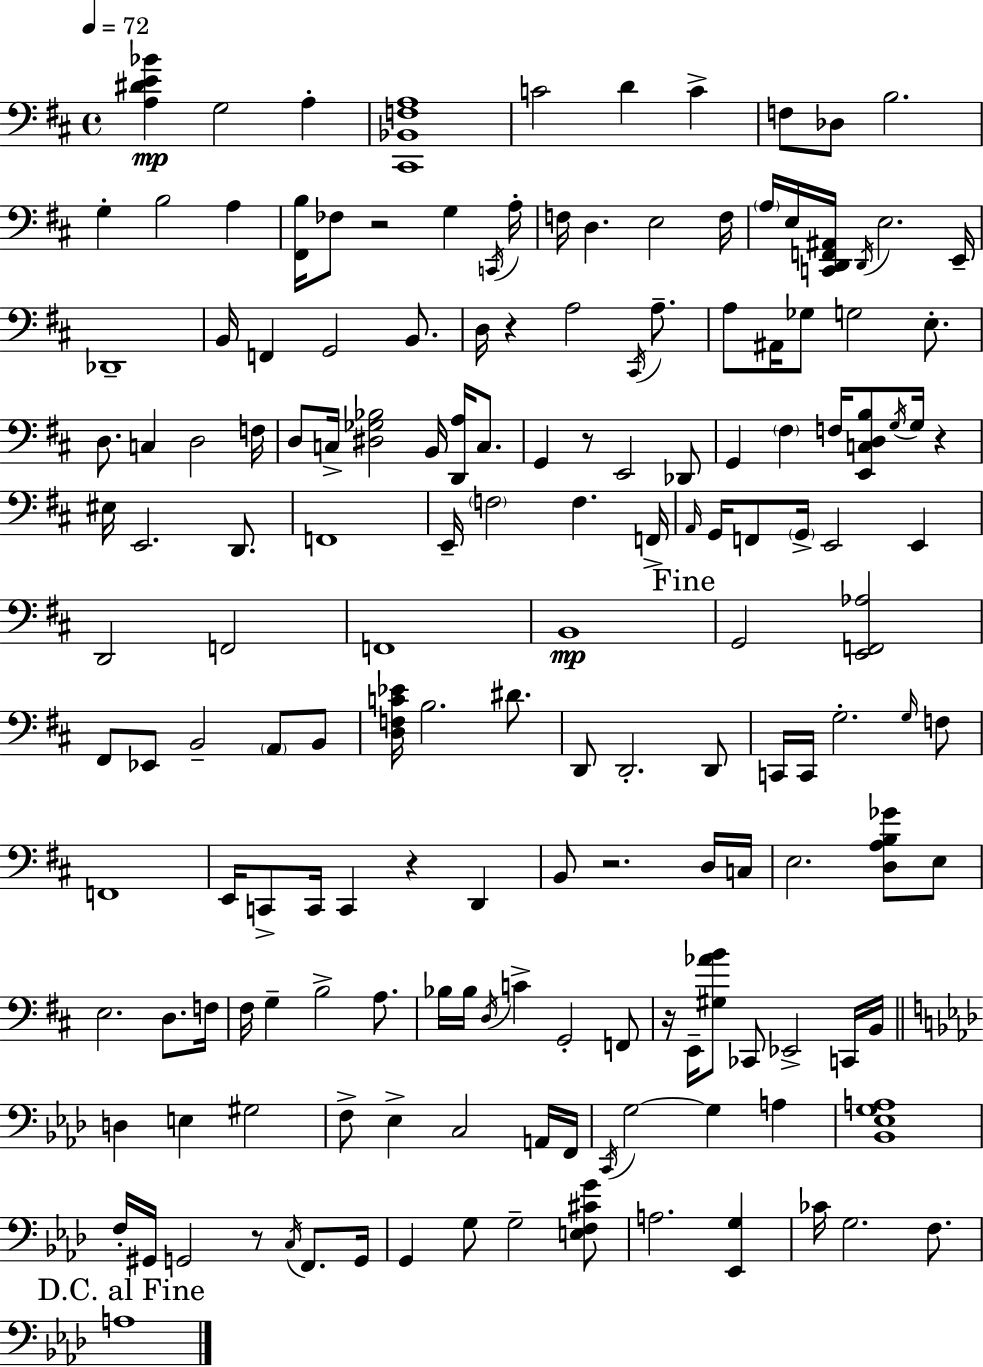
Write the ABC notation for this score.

X:1
T:
M:C
L:1/8
Q:1/4=72
K:D clef=bass
!mp![A,^DE_B]2 G,4 .A,2 | [C,,_B,,=F,A,]8 | =C4 D2 !accent!=C2 | =F, _D, B,6 |
.G,2 B,4 A,2 | [F,,B,]/2 _F, z4 G,2 {/=C,,/2} .A,/2 | =F,/2 D,3 E,4 =F,/2 | A,/2 E,/2 [=C,,D,,=F,,^A,,]/2 {/D,,/2} E,6 !tenuto!E,,/2 |
!tenuto!_D,,8 | B,,/2 =F,,2 G,,4 B,,3/2 | D,/2 z2 A,4 {/C,,/2} !tenuto!A,3/2 | A, ^A,,/2 _G, =G,4 .E,3/2 |
D,3/2 =C,2 D,4 =F,/2 | D, !accent!=C,/2 [^D,_G,_B,]4 =B,,/2 [=D,,A,]/2 =C,3/2 | G,,2 z E,,4 _D,, | G,,2 F,2 =F,/2 [E,,=C,D,B,] {/G,/2} G,/2 z2 |
^E,/2 =E,,6 D,,3/2 | =F,,8 | !tenuto!E,,/2 =F,4 =F,3 !accent!=F,,/2 | {A,,/2} G,,/2 =F,, !accent!G,,/2 E,,4 E,,2 |
D,,4 =F,,4 | =F,,8 | !mp!B,,8 "^Fine"| G,,4 [E,,=F,,_A,]4 |
F,, _E,, !tenuto!B,,4 A,, B,, | [D,=F,=C_E]/2 B,6 ^D3/2 | D,, .D,,6 D,, | =C,,/2 =C,,/2 .G,6 {G,/2} =F, |
=F,,8 | E,,/2 !accent!=C,, =C,,/2 =C,,2 z2 D,,2 | B,, z6 D,/2 =C,/2 | E,6 [D,A,B,_G] E, |
E,6 D,3/2 =F,/2 | F,/2 !tenuto!G,2 !accent!B,4 A,3/2 | _B,/2 _B,/2 {/D,/2} !accent!=C2 .G,,4 =F,, | z/2 !tenuto!E,,/2 [^G,_AB] _C,, !accent!_E,,4 =C,,/2 B,,/2 ||
K:Fm clef=bass
=D,2 =E,2 ^G,4 | !accent!F, !accent!E,2 C,4 =A,,/2 F,,/2 | {/C,,/2} G,4- G,2 =A,2 | [B,,E,G,=A,]8 |
.F,/2 ^G,,/2 =G,,4 z {/C,/2} F,,3/2 =G,,/2 | G,,2 G, !tenuto!G,4 [=E,F,^CG] | =A,6 [E,,G,]2 | _C/2 G,6 F,3/2 |
=A,8 "^D.C. al Fine"|]